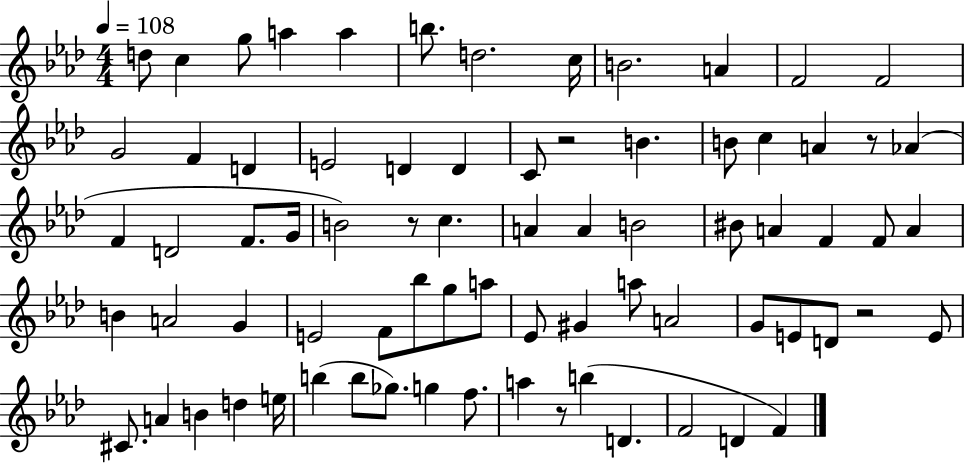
{
  \clef treble
  \numericTimeSignature
  \time 4/4
  \key aes \major
  \tempo 4 = 108
  d''8 c''4 g''8 a''4 a''4 | b''8. d''2. c''16 | b'2. a'4 | f'2 f'2 | \break g'2 f'4 d'4 | e'2 d'4 d'4 | c'8 r2 b'4. | b'8 c''4 a'4 r8 aes'4( | \break f'4 d'2 f'8. g'16 | b'2) r8 c''4. | a'4 a'4 b'2 | bis'8 a'4 f'4 f'8 a'4 | \break b'4 a'2 g'4 | e'2 f'8 bes''8 g''8 a''8 | ees'8 gis'4 a''8 a'2 | g'8 e'8 d'8 r2 e'8 | \break cis'8. a'4 b'4 d''4 e''16 | b''4( b''8 ges''8.) g''4 f''8. | a''4 r8 b''4( d'4. | f'2 d'4 f'4) | \break \bar "|."
}